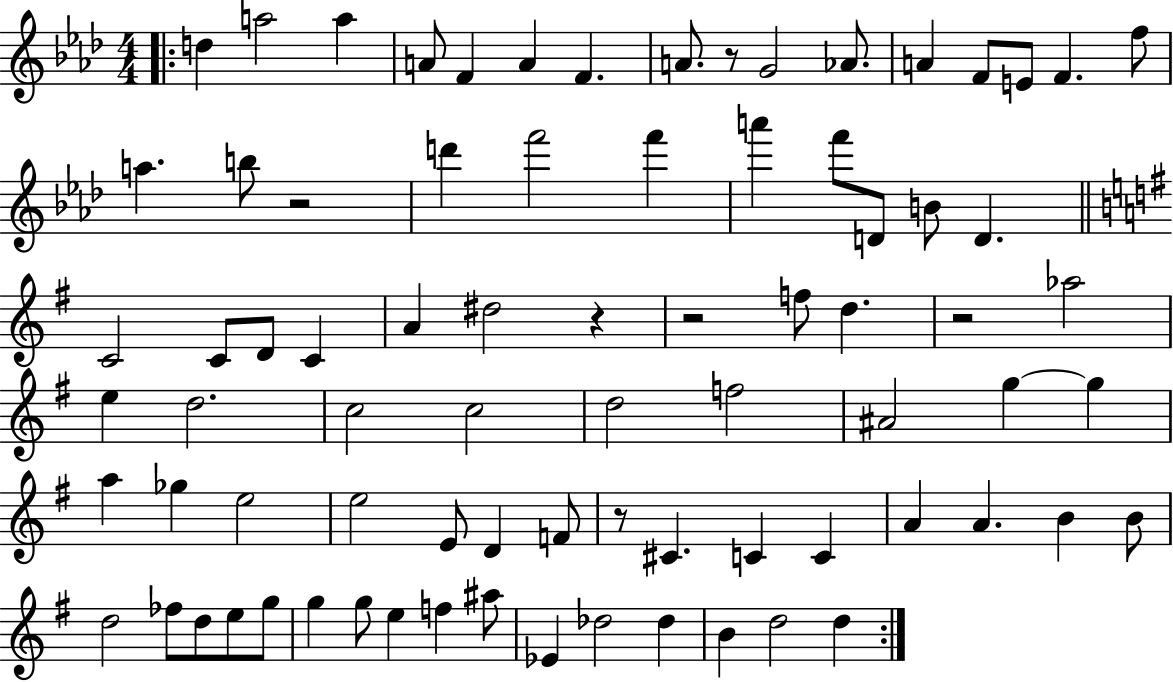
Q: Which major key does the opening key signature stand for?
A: Ab major